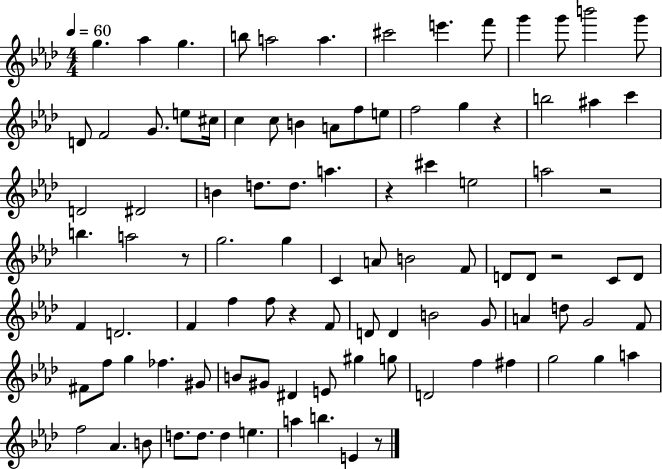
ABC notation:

X:1
T:
M:4/4
L:1/8
Q:1/4=60
K:Ab
g3 a2 g3 | =b =a4 =a3 | ^c'4 =e'3 f' | g'2 g' =b'4 g' |
=D F4 G3/2 =e ^c/2 | c2 c =B2 =A f =e | f4 g2 z2 | =b4 ^a2 c'2 |
=D4 ^D4 | =B2 =d3/2 =d3/2 =a3 | z2 ^c'2 =e4 | =a4 z4 |
=b3 =a4 z | g6 g2 | C2 =A =B4 F | =D =D z4 C =D |
F2 =D6 | F2 f2 f z2 F | =D =D2 =B4 G | =A2 =d G4 F |
^F =f g2 _f3 ^G | =B ^G ^D2 =E ^g2 =g | =D4 f2 ^f2 | g4 g2 =a2 |
f4 A3 =B | =d3/2 =d3/2 =d2 =e3 | =a2 =b3 =E2 z |]